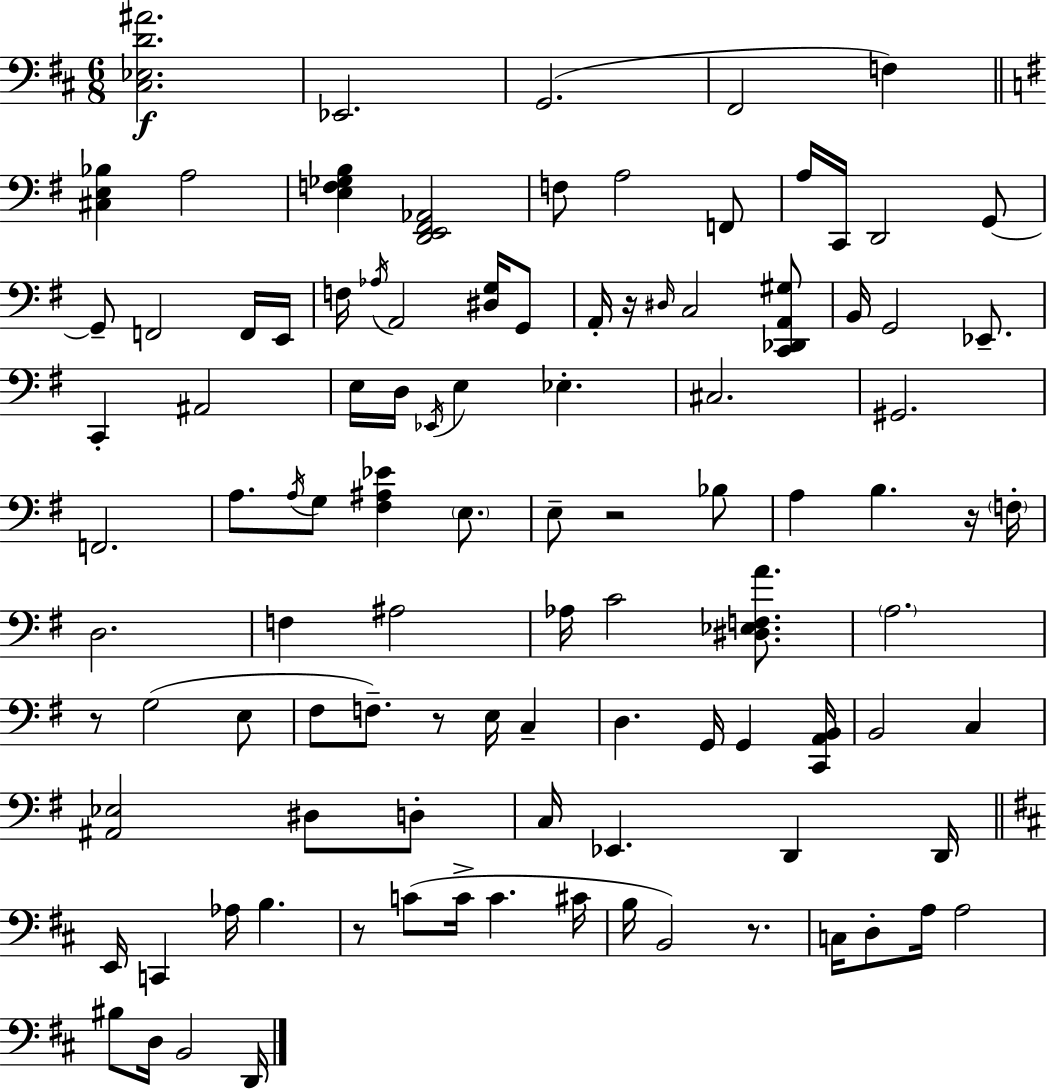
{
  \clef bass
  \numericTimeSignature
  \time 6/8
  \key d \major
  <cis ees d' ais'>2.\f | ees,2. | g,2.( | fis,2 f4) | \break \bar "||" \break \key g \major <cis e bes>4 a2 | <e f ges b>4 <d, e, fis, aes,>2 | f8 a2 f,8 | a16 c,16 d,2 g,8~ | \break g,8-- f,2 f,16 e,16 | f16 \acciaccatura { aes16 } a,2 <dis g>16 g,8 | a,16-. r16 \grace { dis16 } c2 <c, des, a, gis>8 | b,16 g,2 ees,8.-- | \break c,4-. ais,2 | e16 d16 \acciaccatura { ees,16 } e4 ees4.-. | cis2. | gis,2. | \break f,2. | a8. \acciaccatura { a16 } g8 <fis ais ees'>4 \parenthesize e8. | e8-- r2 bes8 | a4 b4. r16 \parenthesize f16-. | \break d2. | f4 ais2 | aes16 c'2 <dis ees f a'>8. | \parenthesize a2. | \break r8 g2( e8 | fis8 f8.--) r8 e16 c4-- | d4. g,16 g,4 <c, a, b,>16 | b,2 c4 | \break <ais, ees>2 dis8 d8-. | c16 ees,4. d,4 d,16 | \bar "||" \break \key d \major e,16 c,4 aes16 b4. | r8 c'8( c'16-> c'4. cis'16 | b16 b,2) r8. | c16 d8-. a16 a2 | \break bis8 d16 b,2 d,16 | \bar "|."
}